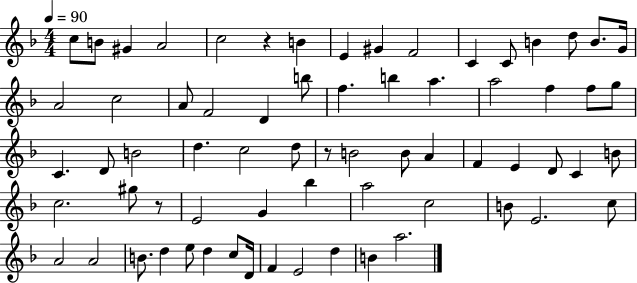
{
  \clef treble
  \numericTimeSignature
  \time 4/4
  \key f \major
  \tempo 4 = 90
  c''8 b'8 gis'4 a'2 | c''2 r4 b'4 | e'4 gis'4 f'2 | c'4 c'8 b'4 d''8 b'8. g'16 | \break a'2 c''2 | a'8 f'2 d'4 b''8 | f''4. b''4 a''4. | a''2 f''4 f''8 g''8 | \break c'4. d'8 b'2 | d''4. c''2 d''8 | r8 b'2 b'8 a'4 | f'4 e'4 d'8 c'4 b'8 | \break c''2. gis''8 r8 | e'2 g'4 bes''4 | a''2 c''2 | b'8 e'2. c''8 | \break a'2 a'2 | b'8. d''4 e''8 d''4 c''8 d'16 | f'4 e'2 d''4 | b'4 a''2. | \break \bar "|."
}